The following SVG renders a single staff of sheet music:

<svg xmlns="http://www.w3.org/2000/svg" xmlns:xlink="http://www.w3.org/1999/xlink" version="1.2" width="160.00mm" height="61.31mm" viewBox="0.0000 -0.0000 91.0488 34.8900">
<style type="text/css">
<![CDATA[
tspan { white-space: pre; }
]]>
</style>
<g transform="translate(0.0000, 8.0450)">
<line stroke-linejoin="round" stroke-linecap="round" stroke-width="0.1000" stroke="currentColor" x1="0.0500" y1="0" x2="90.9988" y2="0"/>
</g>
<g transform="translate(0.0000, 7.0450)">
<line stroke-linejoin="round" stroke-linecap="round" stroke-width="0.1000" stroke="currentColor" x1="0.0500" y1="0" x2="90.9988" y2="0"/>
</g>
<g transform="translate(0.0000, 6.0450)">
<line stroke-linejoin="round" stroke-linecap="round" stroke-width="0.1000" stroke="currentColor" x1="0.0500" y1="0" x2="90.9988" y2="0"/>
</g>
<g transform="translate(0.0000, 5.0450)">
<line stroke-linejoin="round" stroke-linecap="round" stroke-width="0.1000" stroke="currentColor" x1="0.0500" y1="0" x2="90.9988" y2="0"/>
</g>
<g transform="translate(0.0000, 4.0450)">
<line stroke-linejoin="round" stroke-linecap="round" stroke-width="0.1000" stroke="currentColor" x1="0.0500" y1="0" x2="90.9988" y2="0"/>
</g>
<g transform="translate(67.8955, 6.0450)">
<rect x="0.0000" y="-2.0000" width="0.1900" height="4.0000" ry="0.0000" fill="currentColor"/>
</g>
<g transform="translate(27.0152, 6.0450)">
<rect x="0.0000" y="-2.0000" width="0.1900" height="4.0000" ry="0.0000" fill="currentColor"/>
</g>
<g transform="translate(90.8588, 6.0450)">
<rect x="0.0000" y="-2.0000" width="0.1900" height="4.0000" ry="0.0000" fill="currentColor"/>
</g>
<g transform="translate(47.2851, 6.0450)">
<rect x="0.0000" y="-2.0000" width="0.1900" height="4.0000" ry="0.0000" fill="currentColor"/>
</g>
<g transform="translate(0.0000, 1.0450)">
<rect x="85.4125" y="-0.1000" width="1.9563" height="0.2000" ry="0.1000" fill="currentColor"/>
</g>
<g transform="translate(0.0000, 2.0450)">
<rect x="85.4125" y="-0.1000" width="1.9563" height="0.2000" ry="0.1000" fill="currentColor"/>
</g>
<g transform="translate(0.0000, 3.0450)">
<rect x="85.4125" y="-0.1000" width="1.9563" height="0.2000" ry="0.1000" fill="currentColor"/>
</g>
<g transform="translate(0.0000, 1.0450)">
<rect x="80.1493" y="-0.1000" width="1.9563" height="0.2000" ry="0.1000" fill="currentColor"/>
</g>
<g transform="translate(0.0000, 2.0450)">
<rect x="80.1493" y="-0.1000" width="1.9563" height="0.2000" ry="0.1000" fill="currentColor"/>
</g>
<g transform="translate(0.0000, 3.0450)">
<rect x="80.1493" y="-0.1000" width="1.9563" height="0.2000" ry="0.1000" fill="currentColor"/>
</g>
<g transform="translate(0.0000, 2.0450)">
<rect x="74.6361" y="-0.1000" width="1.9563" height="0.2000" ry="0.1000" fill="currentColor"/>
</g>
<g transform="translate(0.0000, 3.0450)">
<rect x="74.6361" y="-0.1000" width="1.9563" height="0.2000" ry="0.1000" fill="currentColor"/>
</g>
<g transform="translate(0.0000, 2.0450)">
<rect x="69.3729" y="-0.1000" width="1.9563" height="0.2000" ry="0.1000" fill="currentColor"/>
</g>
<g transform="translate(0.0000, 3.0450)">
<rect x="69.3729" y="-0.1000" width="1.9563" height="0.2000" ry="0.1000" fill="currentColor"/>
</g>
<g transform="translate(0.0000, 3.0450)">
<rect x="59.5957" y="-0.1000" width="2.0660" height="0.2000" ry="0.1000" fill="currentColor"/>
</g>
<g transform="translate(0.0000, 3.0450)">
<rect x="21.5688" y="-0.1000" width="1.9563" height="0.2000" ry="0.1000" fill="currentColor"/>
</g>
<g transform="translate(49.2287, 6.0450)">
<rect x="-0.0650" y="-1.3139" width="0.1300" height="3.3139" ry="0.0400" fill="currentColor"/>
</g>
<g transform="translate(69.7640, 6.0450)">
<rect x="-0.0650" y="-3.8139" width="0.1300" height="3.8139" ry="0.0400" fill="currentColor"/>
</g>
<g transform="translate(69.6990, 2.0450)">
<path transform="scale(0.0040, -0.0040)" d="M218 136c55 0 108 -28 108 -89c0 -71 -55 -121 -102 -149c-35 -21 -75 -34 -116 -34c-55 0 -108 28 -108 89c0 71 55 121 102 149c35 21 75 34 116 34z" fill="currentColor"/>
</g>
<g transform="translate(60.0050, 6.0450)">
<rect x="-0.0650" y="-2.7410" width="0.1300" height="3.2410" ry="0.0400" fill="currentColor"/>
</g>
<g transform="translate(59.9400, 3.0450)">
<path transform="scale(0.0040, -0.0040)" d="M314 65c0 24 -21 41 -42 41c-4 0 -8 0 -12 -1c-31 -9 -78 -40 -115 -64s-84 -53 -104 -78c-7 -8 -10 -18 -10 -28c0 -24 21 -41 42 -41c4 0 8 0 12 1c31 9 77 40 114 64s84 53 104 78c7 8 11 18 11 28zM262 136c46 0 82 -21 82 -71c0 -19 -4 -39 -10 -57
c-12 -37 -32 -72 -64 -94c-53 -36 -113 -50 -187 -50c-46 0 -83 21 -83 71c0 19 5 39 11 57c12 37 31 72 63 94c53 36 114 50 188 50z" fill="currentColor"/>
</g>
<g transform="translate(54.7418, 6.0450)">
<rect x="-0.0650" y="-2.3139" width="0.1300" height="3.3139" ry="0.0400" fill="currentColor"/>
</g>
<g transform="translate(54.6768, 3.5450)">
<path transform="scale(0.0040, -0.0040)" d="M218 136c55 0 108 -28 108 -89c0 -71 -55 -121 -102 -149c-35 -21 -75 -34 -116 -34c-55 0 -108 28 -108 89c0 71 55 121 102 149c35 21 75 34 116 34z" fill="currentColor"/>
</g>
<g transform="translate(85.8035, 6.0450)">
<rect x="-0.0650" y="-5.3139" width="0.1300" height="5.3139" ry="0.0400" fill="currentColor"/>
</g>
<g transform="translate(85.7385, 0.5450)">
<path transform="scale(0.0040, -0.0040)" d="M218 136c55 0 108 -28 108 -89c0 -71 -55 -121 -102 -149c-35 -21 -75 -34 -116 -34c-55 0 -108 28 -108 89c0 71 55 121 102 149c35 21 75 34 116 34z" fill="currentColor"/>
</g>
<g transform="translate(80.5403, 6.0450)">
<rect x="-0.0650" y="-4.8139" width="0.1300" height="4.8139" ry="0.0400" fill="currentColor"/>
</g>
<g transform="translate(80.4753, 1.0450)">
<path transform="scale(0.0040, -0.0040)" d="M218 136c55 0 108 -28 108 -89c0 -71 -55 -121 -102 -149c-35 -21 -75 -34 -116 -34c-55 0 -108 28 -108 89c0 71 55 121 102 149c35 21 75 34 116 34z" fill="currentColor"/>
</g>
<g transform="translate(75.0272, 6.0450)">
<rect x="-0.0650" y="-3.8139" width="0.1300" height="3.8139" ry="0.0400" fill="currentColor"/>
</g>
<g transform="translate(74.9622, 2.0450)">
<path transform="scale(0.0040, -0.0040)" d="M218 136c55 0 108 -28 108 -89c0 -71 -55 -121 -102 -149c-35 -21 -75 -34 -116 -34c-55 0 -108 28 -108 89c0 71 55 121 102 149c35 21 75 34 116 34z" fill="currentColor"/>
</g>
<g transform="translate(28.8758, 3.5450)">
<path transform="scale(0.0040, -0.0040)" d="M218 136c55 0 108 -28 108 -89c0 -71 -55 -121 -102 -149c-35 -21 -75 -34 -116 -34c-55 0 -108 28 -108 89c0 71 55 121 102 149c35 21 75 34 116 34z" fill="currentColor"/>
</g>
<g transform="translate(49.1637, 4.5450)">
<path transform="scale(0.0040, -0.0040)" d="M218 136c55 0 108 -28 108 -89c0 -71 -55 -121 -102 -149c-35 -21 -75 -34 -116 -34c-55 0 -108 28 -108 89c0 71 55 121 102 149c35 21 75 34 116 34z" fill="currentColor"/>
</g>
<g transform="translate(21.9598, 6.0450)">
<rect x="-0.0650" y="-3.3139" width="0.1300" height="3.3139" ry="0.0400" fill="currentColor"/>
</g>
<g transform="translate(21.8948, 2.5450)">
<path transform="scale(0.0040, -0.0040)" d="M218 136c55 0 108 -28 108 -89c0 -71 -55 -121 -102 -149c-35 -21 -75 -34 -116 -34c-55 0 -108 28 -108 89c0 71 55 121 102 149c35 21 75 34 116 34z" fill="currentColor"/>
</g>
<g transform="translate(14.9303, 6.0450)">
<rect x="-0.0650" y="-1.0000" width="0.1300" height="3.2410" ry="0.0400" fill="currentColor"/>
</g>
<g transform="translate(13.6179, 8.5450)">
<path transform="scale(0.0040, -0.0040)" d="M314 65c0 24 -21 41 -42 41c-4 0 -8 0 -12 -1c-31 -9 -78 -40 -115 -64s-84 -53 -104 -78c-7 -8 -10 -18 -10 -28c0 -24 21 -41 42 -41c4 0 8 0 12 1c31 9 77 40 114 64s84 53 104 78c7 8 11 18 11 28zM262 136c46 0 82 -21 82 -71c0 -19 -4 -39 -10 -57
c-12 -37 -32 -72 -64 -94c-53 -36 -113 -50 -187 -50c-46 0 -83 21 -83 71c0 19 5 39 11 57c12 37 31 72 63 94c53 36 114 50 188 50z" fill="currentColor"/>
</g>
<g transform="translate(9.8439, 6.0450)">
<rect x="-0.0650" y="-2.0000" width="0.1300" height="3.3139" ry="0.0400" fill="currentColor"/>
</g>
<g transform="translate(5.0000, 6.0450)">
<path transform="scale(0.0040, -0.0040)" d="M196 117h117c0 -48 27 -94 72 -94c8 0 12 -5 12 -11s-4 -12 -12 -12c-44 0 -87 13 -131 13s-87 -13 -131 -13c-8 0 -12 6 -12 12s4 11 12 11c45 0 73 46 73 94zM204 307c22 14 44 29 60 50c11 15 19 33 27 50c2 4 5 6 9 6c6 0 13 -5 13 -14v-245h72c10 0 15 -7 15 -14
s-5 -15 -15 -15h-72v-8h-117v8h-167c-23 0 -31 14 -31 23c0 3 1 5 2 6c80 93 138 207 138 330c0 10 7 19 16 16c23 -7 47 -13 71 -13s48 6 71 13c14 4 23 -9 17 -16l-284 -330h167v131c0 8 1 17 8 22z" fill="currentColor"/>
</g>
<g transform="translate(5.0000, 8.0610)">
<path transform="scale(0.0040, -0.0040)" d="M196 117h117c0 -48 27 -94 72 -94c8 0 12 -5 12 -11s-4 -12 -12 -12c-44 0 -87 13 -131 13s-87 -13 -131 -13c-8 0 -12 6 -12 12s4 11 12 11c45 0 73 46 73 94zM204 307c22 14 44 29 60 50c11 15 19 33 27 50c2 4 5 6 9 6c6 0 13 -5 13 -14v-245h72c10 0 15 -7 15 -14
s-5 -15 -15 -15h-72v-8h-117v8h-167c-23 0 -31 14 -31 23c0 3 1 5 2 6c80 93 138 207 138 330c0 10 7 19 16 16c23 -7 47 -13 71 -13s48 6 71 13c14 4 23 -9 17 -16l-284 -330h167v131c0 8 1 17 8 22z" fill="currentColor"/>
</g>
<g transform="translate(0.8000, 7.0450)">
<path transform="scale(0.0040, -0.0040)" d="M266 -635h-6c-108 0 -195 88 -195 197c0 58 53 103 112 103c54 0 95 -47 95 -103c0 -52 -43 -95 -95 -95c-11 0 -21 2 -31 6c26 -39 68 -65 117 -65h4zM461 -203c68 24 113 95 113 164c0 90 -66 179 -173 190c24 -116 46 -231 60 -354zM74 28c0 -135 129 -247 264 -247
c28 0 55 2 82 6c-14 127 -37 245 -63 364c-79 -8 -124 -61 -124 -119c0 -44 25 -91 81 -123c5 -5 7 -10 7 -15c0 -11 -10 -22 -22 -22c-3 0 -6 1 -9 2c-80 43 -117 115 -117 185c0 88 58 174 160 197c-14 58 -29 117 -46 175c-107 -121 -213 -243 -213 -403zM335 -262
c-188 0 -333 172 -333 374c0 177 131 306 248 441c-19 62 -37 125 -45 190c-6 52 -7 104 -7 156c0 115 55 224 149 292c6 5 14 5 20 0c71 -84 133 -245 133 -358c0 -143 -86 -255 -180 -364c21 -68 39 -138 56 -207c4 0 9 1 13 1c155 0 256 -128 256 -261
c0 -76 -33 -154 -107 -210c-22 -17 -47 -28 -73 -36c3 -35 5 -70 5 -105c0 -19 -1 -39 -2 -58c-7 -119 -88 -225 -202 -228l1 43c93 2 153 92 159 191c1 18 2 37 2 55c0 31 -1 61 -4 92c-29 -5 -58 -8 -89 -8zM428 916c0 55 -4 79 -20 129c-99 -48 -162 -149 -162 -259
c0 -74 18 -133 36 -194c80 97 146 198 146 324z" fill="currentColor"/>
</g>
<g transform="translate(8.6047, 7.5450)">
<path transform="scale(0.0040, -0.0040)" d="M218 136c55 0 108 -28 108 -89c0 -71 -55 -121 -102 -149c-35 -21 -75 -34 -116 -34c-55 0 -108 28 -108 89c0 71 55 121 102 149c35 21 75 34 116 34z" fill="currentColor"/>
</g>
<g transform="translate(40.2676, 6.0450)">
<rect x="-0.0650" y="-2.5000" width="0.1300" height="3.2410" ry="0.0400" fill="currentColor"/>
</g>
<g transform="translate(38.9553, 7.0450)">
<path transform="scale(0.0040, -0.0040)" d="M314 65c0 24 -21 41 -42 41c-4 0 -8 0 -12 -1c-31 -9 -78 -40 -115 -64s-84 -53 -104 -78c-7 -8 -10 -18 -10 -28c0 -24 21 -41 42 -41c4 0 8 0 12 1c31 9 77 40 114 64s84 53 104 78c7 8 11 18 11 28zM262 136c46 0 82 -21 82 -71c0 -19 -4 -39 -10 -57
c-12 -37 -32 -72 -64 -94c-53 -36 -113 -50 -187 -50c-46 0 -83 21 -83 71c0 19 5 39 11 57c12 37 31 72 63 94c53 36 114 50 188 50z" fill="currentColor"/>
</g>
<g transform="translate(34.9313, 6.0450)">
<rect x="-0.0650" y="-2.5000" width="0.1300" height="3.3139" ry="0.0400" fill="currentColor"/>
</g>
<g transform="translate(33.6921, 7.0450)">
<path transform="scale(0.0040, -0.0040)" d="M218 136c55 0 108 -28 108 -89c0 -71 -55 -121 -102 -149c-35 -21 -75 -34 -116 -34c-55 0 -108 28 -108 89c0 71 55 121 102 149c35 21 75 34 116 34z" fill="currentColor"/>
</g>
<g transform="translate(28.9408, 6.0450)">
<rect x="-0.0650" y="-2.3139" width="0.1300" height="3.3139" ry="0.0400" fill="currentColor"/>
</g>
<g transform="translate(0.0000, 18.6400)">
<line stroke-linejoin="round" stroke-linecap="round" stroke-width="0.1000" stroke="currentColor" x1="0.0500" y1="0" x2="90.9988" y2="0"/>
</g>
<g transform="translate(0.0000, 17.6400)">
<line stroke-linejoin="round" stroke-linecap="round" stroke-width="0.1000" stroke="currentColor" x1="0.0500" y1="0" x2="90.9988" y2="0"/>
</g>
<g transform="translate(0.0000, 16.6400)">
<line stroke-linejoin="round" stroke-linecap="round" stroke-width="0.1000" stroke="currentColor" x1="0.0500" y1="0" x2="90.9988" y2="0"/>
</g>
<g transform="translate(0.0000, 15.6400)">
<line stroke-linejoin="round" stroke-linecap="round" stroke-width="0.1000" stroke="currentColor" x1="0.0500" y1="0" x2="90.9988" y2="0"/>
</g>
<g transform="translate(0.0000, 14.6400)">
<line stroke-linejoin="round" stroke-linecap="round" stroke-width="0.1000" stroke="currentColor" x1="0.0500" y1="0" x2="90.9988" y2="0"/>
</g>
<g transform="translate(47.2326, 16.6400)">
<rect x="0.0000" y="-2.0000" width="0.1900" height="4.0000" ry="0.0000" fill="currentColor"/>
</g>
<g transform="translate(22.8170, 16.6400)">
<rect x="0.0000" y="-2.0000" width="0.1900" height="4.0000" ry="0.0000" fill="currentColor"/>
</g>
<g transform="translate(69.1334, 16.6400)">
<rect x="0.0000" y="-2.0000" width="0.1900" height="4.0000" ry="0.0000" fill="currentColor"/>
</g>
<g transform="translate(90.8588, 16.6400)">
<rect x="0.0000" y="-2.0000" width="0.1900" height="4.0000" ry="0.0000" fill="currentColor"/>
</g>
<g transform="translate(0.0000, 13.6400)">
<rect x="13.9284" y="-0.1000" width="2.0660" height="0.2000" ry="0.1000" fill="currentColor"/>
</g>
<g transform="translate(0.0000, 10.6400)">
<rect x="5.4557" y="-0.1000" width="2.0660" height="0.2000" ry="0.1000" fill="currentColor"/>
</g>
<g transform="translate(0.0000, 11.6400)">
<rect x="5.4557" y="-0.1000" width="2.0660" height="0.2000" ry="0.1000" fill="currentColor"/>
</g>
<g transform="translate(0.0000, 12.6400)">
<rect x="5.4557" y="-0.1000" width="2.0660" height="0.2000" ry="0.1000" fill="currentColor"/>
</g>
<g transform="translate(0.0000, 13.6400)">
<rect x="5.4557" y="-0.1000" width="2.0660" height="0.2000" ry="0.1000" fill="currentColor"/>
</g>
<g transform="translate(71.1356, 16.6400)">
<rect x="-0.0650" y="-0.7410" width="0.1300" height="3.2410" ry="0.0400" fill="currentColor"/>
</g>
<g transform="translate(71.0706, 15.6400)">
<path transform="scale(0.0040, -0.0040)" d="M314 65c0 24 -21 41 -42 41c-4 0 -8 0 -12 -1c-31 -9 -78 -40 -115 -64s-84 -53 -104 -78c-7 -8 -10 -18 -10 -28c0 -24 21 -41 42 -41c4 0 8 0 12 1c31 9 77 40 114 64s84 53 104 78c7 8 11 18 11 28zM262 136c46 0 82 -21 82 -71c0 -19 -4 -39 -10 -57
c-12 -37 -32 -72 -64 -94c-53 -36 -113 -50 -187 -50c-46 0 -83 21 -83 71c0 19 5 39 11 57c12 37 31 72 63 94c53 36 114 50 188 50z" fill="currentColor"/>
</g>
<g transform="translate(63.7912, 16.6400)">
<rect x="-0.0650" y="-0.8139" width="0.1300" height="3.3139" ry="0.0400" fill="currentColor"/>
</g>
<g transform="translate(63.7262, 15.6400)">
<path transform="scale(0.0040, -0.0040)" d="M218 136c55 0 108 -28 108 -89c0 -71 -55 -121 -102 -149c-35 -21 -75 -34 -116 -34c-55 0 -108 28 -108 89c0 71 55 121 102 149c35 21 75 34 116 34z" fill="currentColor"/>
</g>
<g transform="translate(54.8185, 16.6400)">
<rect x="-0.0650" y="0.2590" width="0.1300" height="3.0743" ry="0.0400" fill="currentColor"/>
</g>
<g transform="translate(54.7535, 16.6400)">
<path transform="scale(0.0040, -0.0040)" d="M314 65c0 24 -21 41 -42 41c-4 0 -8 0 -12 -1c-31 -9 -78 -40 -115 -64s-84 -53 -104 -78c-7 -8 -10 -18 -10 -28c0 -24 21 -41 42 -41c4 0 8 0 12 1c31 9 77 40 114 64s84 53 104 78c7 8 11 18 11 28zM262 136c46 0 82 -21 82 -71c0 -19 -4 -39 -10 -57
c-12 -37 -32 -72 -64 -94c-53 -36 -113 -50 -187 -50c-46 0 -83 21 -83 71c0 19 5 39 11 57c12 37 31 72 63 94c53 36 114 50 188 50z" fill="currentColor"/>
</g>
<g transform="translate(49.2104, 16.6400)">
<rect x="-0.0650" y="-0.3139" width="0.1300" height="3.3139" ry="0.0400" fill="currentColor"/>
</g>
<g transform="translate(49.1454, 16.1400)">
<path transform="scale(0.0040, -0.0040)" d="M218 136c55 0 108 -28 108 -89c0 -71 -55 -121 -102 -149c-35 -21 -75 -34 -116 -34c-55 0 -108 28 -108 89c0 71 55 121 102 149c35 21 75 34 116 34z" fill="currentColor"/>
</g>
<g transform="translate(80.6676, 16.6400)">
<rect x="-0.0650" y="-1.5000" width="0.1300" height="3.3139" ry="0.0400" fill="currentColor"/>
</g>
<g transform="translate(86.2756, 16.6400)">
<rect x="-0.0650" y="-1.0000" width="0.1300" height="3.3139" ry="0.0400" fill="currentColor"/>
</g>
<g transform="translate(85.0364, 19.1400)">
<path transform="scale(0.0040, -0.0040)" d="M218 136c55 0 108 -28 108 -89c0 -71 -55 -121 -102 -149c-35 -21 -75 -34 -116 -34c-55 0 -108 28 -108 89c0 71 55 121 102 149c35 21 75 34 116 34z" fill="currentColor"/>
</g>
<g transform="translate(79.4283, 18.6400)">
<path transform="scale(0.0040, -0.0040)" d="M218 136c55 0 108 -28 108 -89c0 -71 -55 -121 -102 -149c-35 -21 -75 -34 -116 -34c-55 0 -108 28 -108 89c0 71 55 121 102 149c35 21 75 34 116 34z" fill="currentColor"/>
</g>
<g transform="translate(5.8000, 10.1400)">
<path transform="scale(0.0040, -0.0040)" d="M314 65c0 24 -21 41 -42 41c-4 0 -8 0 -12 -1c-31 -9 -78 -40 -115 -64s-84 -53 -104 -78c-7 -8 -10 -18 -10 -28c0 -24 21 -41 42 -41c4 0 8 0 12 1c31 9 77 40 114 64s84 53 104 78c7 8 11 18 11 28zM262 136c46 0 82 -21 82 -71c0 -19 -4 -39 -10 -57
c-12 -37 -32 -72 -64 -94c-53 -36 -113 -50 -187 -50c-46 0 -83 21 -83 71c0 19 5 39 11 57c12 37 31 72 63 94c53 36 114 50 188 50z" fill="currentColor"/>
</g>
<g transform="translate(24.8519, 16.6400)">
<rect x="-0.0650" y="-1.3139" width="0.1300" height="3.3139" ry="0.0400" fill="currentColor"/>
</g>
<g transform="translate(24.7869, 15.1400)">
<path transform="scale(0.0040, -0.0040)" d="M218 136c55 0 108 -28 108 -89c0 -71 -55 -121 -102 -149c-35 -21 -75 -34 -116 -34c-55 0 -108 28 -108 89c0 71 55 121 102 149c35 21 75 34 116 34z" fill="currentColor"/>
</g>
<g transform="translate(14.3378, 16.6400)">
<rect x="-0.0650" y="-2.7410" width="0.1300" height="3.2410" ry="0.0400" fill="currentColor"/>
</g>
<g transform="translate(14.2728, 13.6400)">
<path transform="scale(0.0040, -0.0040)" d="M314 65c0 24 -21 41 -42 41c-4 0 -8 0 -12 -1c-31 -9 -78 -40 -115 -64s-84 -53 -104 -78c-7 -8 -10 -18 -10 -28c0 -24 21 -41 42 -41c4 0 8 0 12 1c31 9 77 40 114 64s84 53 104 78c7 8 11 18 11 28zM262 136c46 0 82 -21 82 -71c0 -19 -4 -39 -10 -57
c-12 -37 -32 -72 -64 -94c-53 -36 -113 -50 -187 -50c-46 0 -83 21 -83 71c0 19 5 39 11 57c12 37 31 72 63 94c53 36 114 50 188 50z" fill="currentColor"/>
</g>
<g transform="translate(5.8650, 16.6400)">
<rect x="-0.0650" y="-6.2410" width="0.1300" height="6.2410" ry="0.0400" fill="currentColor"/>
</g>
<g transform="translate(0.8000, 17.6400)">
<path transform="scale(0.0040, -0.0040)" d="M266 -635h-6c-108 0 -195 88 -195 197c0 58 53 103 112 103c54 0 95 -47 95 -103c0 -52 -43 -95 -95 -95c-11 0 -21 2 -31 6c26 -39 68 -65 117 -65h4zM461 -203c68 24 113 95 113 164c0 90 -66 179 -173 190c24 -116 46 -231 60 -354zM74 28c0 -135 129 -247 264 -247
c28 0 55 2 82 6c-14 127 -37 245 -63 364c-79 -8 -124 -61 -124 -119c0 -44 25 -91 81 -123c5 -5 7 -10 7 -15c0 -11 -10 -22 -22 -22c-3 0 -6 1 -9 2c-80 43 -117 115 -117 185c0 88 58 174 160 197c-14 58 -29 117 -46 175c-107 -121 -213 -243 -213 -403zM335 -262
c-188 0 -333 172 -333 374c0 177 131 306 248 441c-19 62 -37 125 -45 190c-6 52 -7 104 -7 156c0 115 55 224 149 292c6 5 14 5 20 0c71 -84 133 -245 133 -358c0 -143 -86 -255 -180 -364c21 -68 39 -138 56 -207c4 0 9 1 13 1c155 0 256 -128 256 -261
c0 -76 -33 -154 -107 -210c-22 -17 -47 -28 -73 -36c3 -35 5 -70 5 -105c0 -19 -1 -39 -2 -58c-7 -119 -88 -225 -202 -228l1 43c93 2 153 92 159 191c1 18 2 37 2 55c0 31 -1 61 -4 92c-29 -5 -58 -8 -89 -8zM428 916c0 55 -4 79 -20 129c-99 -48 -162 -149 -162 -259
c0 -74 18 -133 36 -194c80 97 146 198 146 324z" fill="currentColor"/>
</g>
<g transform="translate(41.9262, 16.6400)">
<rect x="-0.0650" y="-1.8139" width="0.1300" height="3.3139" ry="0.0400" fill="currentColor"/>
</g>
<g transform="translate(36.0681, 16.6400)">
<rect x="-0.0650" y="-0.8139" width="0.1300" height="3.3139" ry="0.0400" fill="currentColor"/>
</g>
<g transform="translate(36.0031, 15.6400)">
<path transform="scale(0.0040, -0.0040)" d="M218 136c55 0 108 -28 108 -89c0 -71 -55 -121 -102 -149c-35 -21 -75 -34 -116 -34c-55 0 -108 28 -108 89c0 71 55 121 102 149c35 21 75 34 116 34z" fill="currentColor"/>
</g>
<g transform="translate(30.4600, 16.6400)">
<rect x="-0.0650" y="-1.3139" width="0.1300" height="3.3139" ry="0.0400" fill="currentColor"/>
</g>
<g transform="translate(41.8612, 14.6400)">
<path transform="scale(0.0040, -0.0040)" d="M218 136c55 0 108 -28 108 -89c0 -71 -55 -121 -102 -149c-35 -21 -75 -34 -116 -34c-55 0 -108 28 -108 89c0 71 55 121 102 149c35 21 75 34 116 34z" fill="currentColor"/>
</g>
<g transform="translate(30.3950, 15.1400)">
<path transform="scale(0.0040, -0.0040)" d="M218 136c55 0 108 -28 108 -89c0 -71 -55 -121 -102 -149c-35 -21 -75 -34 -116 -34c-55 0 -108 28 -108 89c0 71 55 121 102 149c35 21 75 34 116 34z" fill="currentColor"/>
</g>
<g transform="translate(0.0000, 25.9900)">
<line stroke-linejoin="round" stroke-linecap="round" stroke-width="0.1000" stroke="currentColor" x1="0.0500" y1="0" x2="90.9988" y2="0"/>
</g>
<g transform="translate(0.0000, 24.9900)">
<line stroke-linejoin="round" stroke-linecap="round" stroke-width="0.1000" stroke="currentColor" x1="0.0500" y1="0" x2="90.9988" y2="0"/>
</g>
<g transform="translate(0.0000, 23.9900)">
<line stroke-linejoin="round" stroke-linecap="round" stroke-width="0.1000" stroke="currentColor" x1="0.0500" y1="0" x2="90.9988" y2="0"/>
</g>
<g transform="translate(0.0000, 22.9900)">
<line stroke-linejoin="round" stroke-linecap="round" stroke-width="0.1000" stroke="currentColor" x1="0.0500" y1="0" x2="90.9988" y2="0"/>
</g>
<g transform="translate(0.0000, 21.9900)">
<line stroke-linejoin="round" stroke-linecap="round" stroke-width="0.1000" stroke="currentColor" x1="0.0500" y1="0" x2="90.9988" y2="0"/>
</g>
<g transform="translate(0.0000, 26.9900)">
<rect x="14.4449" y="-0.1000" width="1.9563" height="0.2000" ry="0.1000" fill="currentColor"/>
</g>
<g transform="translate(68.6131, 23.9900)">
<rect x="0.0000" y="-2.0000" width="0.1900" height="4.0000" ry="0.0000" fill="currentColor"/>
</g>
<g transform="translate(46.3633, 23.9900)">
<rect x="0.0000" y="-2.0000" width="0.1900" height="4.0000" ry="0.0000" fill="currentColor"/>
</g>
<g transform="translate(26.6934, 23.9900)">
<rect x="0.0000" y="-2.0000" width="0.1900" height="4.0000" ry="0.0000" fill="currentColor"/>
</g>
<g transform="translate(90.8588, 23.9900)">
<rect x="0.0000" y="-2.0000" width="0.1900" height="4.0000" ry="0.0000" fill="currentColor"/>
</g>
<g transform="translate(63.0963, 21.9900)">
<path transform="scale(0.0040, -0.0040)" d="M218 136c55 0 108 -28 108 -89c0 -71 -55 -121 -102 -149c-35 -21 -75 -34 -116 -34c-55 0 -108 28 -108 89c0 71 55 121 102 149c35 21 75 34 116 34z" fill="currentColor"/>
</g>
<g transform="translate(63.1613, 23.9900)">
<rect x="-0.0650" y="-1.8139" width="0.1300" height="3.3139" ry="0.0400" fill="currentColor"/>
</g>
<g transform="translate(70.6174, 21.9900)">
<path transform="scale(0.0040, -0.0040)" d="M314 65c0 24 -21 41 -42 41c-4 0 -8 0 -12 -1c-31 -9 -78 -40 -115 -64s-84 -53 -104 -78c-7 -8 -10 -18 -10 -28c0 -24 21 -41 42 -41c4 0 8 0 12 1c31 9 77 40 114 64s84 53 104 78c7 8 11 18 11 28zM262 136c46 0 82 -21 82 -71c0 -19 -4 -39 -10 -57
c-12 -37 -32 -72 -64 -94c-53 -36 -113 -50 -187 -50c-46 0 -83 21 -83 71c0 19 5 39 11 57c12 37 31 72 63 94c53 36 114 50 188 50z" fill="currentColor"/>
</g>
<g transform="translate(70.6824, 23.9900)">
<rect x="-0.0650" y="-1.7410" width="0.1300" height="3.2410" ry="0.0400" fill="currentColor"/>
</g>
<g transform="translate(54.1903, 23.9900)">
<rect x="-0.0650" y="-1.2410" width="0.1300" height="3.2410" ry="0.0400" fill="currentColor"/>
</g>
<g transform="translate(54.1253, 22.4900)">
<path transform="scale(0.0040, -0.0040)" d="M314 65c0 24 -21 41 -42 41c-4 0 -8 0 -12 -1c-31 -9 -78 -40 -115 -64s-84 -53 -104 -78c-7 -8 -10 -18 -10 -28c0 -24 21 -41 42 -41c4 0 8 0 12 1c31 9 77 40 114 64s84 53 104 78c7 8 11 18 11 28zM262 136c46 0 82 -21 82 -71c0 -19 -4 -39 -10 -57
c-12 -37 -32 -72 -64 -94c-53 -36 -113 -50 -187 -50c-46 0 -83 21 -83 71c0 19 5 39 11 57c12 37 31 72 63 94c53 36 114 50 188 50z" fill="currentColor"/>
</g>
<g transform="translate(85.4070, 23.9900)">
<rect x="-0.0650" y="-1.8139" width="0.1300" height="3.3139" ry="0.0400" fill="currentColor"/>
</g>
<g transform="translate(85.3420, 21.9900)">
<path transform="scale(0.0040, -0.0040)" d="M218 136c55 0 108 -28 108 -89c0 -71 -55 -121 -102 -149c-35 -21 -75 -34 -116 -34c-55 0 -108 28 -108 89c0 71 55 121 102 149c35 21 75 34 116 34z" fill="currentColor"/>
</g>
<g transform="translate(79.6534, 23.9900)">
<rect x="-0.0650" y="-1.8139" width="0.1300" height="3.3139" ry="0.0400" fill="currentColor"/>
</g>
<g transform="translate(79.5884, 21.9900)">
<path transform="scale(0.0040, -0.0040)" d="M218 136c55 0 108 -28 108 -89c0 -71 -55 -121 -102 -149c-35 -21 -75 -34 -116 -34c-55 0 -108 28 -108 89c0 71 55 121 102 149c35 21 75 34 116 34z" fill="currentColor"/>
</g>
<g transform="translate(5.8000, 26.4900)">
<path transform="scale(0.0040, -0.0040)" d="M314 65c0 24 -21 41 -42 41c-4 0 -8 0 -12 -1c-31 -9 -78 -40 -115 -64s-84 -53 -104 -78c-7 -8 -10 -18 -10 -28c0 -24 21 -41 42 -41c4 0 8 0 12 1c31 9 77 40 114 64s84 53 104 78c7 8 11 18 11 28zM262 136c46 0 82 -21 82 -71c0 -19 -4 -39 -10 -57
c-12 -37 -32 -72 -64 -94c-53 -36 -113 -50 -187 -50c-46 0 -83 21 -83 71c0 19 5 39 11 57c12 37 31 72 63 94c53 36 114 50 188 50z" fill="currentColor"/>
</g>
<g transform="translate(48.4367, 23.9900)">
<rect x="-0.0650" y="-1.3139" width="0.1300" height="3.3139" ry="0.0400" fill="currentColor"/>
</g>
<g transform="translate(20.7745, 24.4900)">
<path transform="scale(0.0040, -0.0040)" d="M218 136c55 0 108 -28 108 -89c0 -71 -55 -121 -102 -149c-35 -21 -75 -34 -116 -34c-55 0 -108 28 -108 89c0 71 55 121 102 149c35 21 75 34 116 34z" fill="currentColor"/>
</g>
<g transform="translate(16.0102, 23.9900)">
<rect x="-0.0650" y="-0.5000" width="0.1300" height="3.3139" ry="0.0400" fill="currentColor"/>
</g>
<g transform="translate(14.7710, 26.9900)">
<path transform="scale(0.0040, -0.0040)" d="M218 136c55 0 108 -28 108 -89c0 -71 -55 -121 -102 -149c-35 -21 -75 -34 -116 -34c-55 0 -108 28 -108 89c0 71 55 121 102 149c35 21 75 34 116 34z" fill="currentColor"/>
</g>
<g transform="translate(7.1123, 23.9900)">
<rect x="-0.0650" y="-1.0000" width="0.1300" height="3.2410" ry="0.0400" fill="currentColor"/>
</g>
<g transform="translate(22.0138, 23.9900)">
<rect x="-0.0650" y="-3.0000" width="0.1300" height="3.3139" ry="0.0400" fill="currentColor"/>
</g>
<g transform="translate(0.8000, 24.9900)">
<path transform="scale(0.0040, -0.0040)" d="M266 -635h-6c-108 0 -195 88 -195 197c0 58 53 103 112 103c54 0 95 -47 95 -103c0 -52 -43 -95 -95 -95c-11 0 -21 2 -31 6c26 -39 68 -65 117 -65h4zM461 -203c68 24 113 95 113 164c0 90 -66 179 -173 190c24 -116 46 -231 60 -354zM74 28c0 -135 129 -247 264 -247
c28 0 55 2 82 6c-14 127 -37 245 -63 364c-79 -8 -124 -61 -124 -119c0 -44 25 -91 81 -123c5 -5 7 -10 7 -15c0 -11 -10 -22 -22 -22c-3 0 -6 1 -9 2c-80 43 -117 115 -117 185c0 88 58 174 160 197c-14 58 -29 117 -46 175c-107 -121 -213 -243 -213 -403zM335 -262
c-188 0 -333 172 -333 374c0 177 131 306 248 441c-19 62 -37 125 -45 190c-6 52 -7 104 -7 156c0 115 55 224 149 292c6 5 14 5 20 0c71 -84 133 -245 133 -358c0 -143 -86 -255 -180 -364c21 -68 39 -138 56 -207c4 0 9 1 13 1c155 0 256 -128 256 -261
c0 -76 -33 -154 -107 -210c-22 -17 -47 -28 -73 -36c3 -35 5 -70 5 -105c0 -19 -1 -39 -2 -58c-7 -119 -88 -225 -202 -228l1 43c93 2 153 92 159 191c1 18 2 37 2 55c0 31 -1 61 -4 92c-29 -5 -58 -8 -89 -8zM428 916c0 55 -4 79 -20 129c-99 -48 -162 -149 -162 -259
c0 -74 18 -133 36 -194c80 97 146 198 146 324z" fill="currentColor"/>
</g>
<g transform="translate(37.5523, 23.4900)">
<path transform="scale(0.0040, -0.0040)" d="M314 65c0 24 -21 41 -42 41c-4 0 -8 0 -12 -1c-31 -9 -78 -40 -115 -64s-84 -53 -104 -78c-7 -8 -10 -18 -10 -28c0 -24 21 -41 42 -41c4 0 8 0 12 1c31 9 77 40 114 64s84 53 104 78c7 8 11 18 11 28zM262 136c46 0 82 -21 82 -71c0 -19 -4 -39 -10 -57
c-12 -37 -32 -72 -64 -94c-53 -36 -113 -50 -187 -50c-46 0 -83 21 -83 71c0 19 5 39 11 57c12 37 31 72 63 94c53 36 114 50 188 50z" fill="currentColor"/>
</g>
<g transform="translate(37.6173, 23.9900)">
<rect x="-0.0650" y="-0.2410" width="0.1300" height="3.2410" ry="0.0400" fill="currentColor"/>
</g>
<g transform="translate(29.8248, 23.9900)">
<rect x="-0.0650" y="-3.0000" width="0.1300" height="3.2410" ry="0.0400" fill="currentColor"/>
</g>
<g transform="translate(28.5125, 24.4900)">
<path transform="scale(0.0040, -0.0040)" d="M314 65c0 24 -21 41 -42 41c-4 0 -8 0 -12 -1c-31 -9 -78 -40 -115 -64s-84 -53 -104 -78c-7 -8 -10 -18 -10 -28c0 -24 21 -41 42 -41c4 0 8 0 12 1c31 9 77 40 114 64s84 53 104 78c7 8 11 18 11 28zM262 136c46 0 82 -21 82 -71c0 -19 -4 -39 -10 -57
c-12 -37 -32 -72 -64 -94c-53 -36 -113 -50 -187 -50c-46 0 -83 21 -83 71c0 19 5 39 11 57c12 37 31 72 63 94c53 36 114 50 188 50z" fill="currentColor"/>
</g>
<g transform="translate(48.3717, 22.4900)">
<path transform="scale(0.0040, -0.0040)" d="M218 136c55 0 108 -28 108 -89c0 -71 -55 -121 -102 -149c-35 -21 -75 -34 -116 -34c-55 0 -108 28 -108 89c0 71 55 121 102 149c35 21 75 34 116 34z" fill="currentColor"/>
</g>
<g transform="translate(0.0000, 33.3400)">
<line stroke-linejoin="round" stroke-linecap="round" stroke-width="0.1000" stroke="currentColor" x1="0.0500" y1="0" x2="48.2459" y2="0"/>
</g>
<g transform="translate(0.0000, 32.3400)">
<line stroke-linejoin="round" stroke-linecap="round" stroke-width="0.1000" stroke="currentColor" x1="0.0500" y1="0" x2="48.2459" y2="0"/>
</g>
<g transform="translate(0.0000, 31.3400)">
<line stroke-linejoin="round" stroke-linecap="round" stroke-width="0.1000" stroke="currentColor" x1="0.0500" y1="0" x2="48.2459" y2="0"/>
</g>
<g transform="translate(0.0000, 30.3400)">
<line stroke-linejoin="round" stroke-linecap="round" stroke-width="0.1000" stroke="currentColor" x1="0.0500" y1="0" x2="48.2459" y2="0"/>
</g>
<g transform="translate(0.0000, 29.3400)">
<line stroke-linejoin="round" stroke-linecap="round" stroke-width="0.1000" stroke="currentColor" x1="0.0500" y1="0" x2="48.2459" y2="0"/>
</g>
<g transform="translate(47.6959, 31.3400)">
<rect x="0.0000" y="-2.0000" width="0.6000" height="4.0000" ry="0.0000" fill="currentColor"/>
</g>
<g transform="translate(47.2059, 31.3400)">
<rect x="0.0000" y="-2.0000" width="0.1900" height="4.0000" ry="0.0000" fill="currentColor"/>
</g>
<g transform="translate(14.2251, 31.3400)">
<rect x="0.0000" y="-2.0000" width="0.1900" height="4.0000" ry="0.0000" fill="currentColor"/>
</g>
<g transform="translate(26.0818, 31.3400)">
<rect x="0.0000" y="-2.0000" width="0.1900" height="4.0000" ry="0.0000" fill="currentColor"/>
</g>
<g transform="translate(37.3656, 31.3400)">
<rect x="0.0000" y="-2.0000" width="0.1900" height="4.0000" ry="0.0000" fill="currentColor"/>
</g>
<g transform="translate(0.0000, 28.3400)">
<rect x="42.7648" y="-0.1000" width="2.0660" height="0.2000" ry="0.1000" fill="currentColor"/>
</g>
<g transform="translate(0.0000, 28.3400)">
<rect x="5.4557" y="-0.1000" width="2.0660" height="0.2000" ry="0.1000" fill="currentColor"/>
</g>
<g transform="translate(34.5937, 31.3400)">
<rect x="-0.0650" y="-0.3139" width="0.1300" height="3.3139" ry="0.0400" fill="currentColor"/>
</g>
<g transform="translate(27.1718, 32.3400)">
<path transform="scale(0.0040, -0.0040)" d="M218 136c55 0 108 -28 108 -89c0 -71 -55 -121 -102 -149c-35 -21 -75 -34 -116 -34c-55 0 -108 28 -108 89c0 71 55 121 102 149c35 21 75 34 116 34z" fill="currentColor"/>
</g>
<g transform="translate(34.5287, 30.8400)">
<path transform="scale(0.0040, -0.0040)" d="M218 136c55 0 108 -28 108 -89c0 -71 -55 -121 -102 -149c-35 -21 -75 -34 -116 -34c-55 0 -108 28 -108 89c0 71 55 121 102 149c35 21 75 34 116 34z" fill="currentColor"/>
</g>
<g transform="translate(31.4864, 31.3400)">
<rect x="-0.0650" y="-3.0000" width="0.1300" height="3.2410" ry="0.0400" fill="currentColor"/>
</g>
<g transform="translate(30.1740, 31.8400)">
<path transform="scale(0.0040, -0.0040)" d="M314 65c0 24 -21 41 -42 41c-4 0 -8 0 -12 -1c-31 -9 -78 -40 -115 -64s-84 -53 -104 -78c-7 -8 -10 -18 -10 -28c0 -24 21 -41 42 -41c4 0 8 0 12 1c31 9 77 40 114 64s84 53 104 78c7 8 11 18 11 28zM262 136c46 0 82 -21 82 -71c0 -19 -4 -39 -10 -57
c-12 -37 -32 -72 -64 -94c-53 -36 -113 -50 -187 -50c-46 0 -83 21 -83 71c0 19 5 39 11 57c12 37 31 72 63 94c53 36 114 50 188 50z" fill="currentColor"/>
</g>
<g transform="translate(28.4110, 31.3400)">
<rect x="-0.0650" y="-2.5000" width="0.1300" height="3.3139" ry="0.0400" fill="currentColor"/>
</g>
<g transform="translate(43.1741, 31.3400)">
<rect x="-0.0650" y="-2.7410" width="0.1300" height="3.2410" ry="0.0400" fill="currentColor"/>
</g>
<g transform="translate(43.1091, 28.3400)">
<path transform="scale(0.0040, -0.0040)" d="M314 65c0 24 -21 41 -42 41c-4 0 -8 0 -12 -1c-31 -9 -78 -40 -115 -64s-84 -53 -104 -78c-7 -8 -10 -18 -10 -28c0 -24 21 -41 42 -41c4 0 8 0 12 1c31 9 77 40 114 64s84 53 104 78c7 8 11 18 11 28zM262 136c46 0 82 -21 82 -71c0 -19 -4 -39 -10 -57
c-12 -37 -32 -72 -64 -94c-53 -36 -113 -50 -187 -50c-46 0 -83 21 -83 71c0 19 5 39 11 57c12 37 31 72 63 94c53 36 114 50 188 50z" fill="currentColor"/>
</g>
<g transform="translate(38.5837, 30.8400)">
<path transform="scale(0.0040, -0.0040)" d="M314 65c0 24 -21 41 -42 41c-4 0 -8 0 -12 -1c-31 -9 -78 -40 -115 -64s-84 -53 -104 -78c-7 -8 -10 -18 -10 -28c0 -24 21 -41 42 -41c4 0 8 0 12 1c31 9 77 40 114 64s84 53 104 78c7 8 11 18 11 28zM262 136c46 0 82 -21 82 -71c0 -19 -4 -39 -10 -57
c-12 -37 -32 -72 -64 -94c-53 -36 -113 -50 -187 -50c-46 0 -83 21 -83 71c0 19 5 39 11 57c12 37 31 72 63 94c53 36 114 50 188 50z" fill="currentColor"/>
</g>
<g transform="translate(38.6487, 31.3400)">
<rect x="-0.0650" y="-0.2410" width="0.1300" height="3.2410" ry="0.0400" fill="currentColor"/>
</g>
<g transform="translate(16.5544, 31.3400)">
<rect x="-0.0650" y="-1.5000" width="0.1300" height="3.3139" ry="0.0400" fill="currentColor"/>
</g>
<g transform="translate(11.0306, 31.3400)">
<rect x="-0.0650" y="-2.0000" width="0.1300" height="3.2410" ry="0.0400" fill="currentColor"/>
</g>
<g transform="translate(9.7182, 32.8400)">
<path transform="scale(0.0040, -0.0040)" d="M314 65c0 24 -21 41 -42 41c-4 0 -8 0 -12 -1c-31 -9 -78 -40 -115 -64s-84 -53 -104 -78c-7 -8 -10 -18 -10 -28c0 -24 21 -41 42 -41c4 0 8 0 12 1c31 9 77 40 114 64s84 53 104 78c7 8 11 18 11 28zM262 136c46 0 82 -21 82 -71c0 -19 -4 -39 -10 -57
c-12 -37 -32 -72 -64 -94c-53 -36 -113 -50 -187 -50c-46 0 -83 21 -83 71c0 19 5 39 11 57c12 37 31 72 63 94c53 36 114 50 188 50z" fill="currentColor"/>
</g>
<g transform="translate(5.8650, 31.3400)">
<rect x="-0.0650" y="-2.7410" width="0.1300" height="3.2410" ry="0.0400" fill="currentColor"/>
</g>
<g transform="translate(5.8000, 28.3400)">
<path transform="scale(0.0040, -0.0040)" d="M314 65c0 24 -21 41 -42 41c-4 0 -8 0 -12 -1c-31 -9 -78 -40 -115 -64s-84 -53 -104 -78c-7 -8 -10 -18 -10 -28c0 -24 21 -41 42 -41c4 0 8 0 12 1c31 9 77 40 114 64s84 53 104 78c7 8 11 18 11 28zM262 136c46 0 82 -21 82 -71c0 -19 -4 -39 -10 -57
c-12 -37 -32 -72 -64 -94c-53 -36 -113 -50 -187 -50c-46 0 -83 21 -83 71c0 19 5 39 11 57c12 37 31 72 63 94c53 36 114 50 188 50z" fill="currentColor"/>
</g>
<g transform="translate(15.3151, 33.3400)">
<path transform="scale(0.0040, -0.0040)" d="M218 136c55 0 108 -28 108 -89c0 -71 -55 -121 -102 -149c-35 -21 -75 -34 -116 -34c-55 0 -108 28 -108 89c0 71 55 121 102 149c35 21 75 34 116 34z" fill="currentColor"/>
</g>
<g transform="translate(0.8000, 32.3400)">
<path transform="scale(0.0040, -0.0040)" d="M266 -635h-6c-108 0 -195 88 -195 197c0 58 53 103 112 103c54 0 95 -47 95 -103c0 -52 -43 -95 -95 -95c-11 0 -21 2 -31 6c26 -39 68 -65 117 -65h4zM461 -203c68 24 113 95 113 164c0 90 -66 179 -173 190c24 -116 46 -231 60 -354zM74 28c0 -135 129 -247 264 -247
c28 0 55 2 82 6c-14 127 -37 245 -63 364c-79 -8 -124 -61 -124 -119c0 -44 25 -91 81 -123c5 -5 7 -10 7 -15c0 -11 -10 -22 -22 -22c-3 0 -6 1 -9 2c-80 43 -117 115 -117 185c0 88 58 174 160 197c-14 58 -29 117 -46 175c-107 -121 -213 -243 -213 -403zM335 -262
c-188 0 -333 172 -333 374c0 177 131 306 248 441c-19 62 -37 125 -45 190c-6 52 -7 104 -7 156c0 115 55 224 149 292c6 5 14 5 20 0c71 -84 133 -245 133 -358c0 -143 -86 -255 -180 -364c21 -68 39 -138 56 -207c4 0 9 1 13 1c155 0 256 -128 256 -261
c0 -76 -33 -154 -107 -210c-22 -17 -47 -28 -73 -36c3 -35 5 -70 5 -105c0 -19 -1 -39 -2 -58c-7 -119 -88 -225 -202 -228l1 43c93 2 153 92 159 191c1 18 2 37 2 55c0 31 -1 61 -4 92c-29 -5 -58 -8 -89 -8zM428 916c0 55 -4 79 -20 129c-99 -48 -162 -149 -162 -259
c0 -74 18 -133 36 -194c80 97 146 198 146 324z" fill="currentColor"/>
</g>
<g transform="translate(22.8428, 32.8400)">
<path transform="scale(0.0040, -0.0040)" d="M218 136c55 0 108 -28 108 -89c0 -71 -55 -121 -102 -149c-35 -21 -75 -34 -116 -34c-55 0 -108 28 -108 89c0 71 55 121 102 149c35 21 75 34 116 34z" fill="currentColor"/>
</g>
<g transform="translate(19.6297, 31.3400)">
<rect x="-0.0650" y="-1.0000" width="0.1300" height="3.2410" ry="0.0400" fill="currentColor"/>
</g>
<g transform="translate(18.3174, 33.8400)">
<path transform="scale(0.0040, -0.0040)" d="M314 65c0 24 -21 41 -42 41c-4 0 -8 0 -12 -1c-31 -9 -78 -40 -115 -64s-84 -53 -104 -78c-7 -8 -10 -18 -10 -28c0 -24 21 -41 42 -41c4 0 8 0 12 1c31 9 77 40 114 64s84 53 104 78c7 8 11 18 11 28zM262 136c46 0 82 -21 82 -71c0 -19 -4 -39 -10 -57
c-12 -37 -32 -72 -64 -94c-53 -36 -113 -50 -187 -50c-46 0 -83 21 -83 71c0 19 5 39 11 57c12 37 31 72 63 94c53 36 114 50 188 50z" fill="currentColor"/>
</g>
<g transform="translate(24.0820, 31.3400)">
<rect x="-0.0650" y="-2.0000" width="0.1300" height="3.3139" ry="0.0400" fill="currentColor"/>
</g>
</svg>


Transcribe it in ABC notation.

X:1
T:
M:4/4
L:1/8
K:C
F2 D4 b2 | g2 G2 G4 | e2 g2 a4 | c'2 c'2 e'2 f'2 |
a'4 a4 | e2 e2 d2 f2 | c2 B4 d2 | d4 E2 D2 |
D4 C2 A2 | A4 c4 | e2 e4 f2 | f4 f2 f2 |
a4 F4 | E2 D4 F2 | G2 A4 c2 | c4 a4 |]